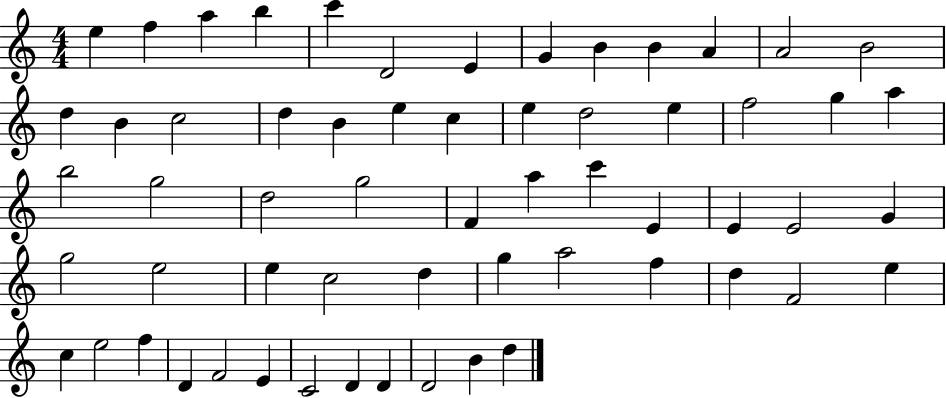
{
  \clef treble
  \numericTimeSignature
  \time 4/4
  \key c \major
  e''4 f''4 a''4 b''4 | c'''4 d'2 e'4 | g'4 b'4 b'4 a'4 | a'2 b'2 | \break d''4 b'4 c''2 | d''4 b'4 e''4 c''4 | e''4 d''2 e''4 | f''2 g''4 a''4 | \break b''2 g''2 | d''2 g''2 | f'4 a''4 c'''4 e'4 | e'4 e'2 g'4 | \break g''2 e''2 | e''4 c''2 d''4 | g''4 a''2 f''4 | d''4 f'2 e''4 | \break c''4 e''2 f''4 | d'4 f'2 e'4 | c'2 d'4 d'4 | d'2 b'4 d''4 | \break \bar "|."
}